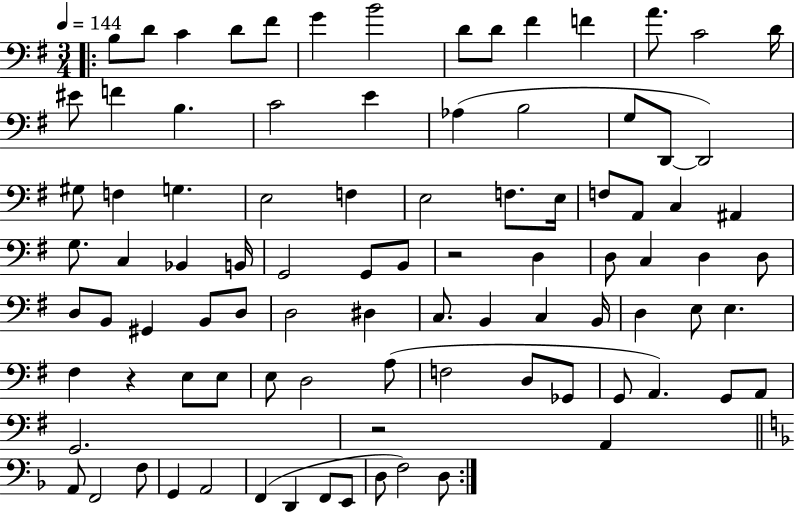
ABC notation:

X:1
T:
M:3/4
L:1/8
Q:1/4=144
K:G clef=bass
|: B, D C2 D F | G2 B4 | D D F2 =F2 | A3/2 C4 D/2 |
^E =F2 B,3 | C4 E2 | (_A,2 B,4 | G, D,,- D,,4) |
^G, =F,2 =G,3 | E,4 =F,2 | E,4 =F,3/2 E,/2 | =F, A,, C,2 ^A,,2 |
G,3/2 C,2 _B,,2 =B,,/2 | G,,4 G,, B,, | z4 D,2 | D, C,2 D,2 D, |
D, B,, ^G,,2 B,, D, | D,4 ^D,2 | C,3/2 B,,2 C,2 B,,/2 | D,2 E, E,3 |
F,2 z2 E, E, | E, D,4 (A, | =F,4 D, _G,, | G,, A,,3) G,, A,, |
G,,6 | z4 A,,2 ||
K:F clef=bass
A,, F,,4 F, | G,,2 A,,4 | (F,,2 D,,2 F,, E,, | D, F,4) D, :|